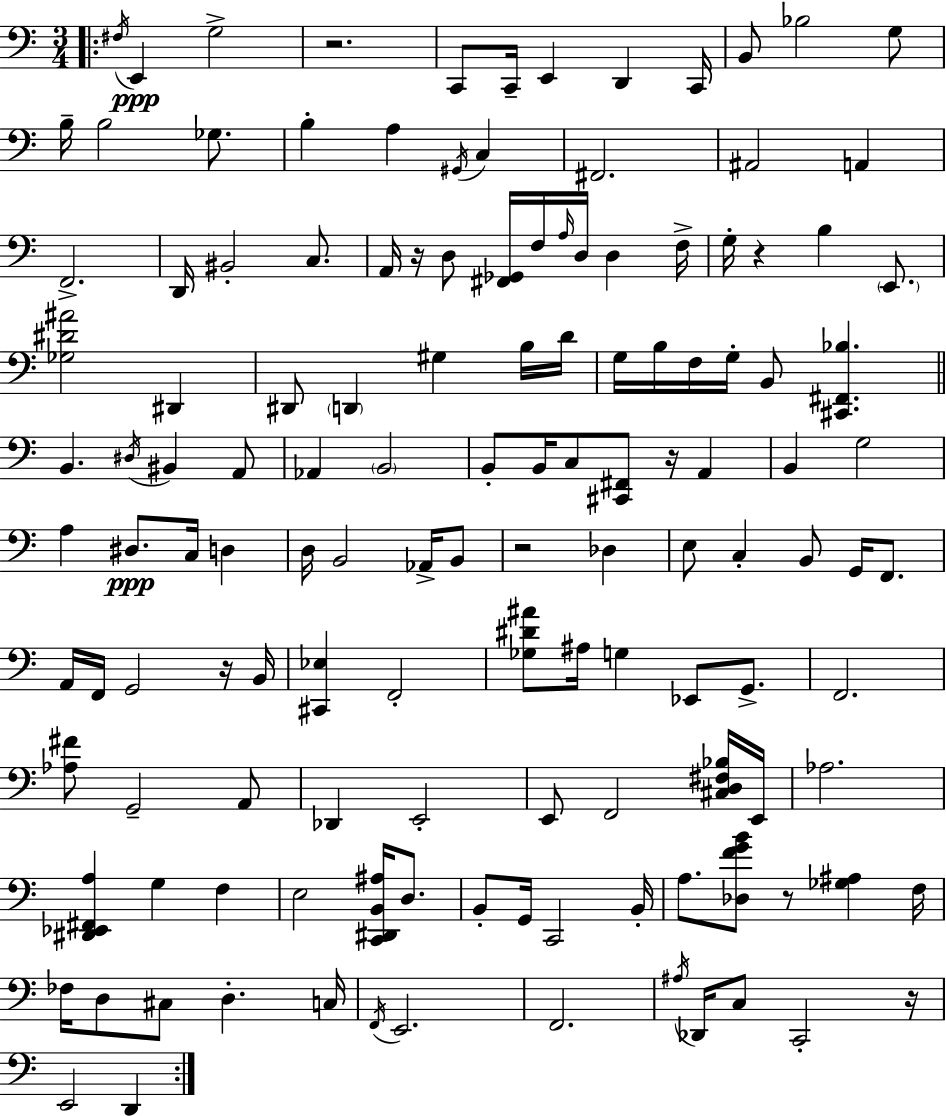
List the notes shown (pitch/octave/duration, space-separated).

{F#3/s} E2/q G3/h R/h. C2/e C2/s E2/q D2/q C2/s B2/e Bb3/h G3/e B3/s B3/h Gb3/e. B3/q A3/q {G#2/s} C3/q F#2/h. A#2/h A2/q F2/h. D2/s B#2/h C3/e. A2/s R/s D3/e [F#2,Gb2]/s F3/s {A3/s} D3/s D3/q F3/s G3/s R/q B3/q E2/e. [Gb3,D#4,A#4]/h D#2/q D#2/e D2/q G#3/q B3/s D4/s G3/s B3/s F3/s G3/s B2/e [C#2,F#2,Bb3]/q. B2/q. {D#3/s} B#2/q A2/e Ab2/q B2/h B2/e B2/s C3/e [C#2,F#2]/e R/s A2/q B2/q G3/h A3/q D#3/e. C3/s D3/q D3/s B2/h Ab2/s B2/e R/h Db3/q E3/e C3/q B2/e G2/s F2/e. A2/s F2/s G2/h R/s B2/s [C#2,Eb3]/q F2/h [Gb3,D#4,A#4]/e A#3/s G3/q Eb2/e G2/e. F2/h. [Ab3,F#4]/e G2/h A2/e Db2/q E2/h E2/e F2/h [C#3,D3,F#3,Bb3]/s E2/s Ab3/h. [D#2,Eb2,F#2,A3]/q G3/q F3/q E3/h [C2,D#2,B2,A#3]/s D3/e. B2/e G2/s C2/h B2/s A3/e. [Db3,F4,G4,B4]/e R/e [Gb3,A#3]/q F3/s Fb3/s D3/e C#3/e D3/q. C3/s {F2/s} E2/h. F2/h. {A#3/s} Db2/s C3/e C2/h R/s E2/h D2/q